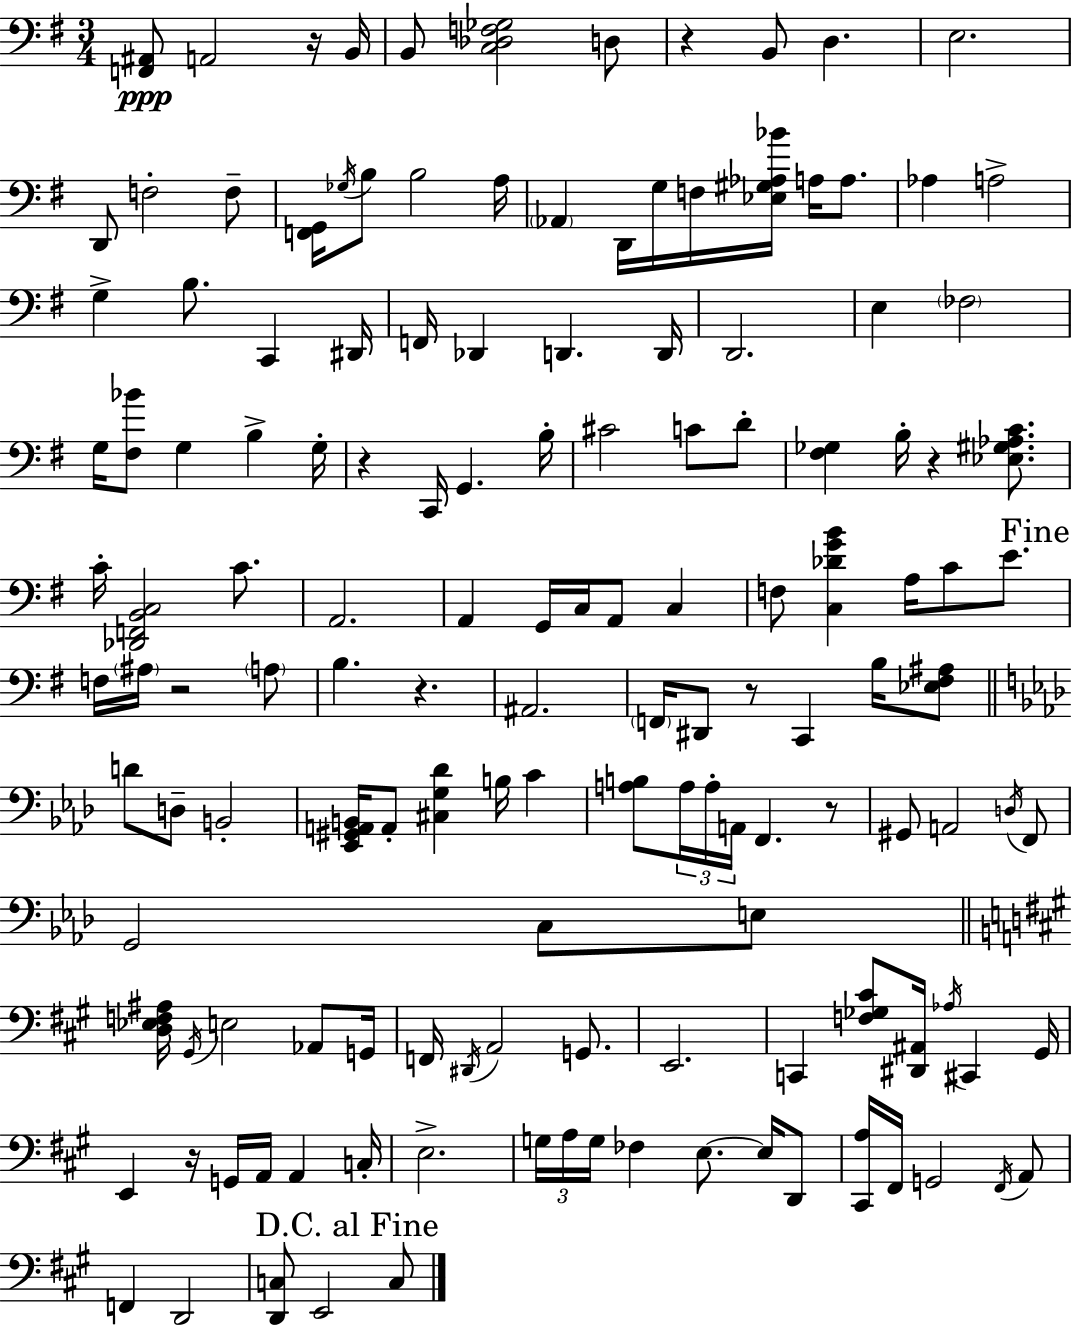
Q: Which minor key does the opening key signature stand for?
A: E minor